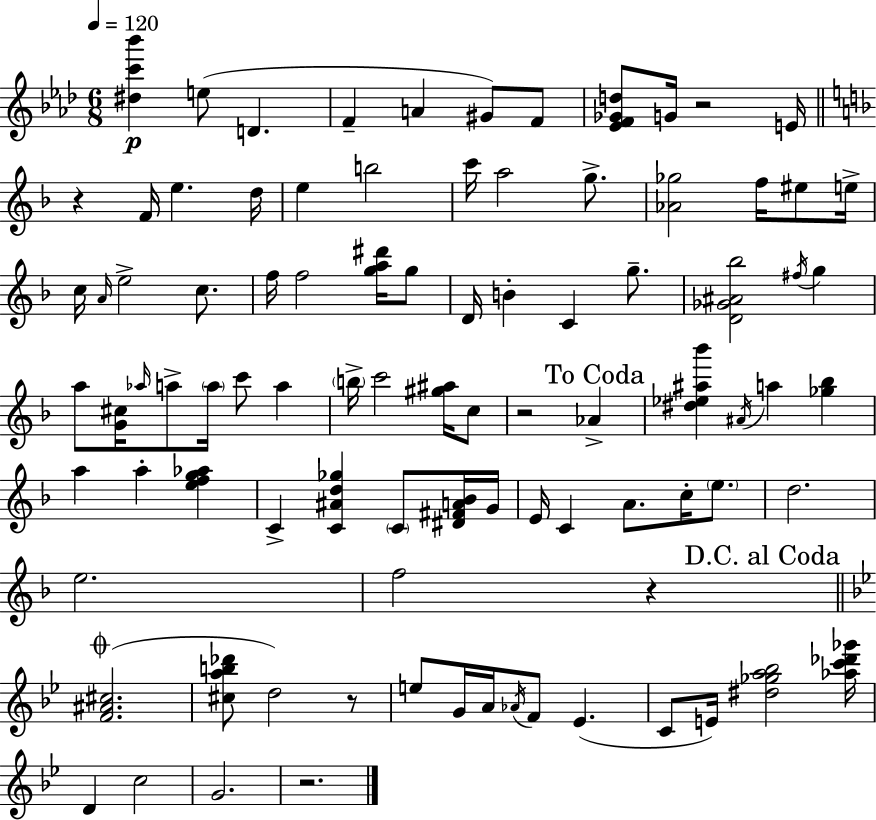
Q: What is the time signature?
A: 6/8